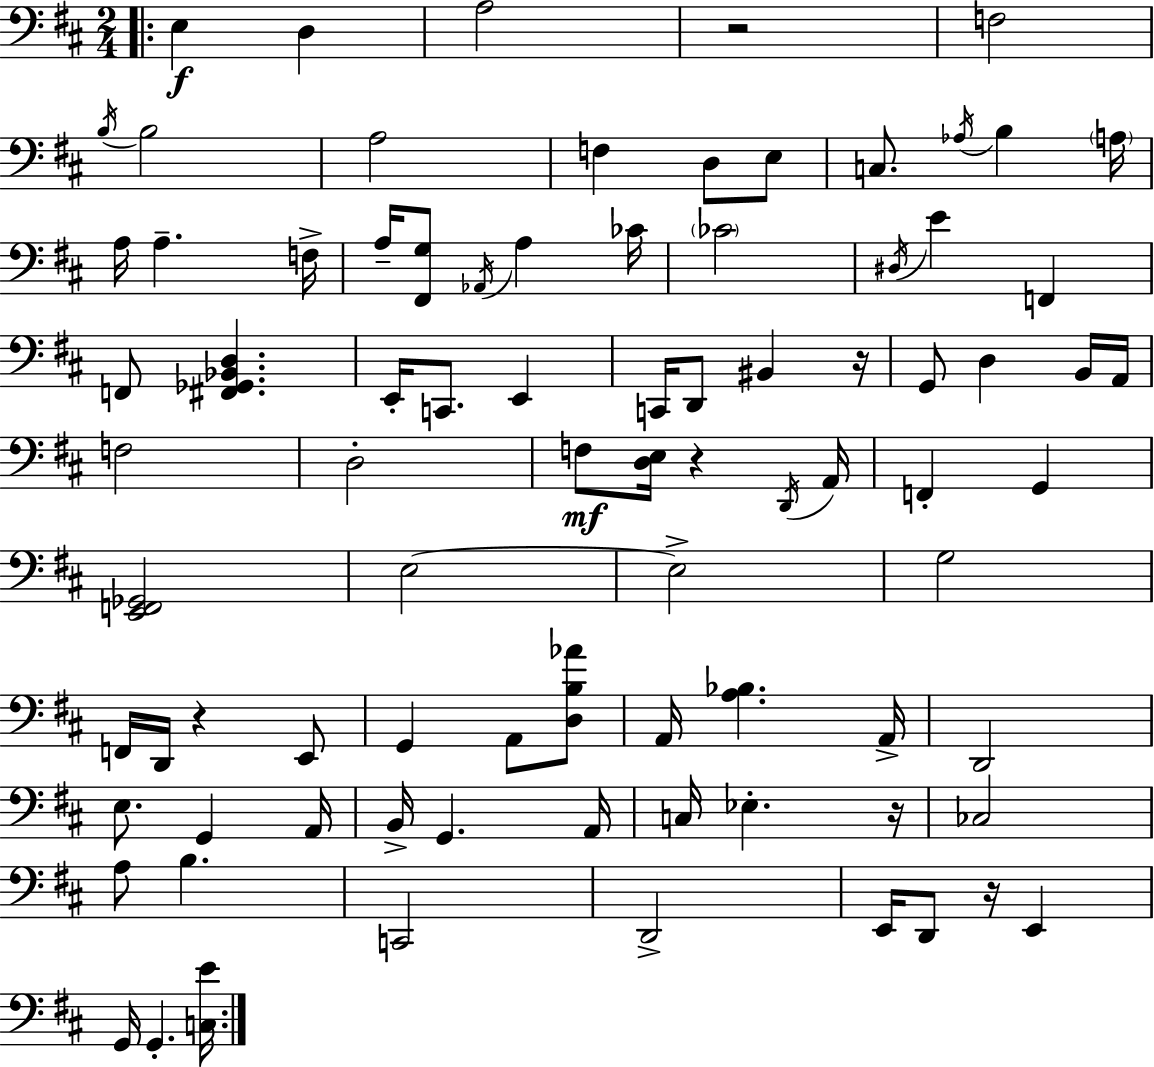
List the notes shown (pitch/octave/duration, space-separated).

E3/q D3/q A3/h R/h F3/h {B3/s} B3/h A3/h F3/q D3/e E3/e C3/e. {Ab3/s} B3/q A3/s A3/s A3/q. F3/s A3/s [F#2,G3]/e {Ab2/s} A3/q Cb4/s Cb4/h {D#3/s} E4/q F2/q F2/e [F#2,Gb2,Bb2,D3]/q. E2/s C2/e. E2/q C2/s D2/e B#2/q R/s G2/e D3/q B2/s A2/s F3/h D3/h F3/e [D3,E3]/s R/q {D2/s} A2/s F2/q G2/q [E2,F2,Gb2]/h E3/h E3/h G3/h F2/s D2/s R/q E2/e G2/q A2/e [D3,B3,Ab4]/e A2/s [A3,Bb3]/q. A2/s D2/h E3/e. G2/q A2/s B2/s G2/q. A2/s C3/s Eb3/q. R/s Cb3/h A3/e B3/q. C2/h D2/h E2/s D2/e R/s E2/q G2/s G2/q. [C3,E4]/s